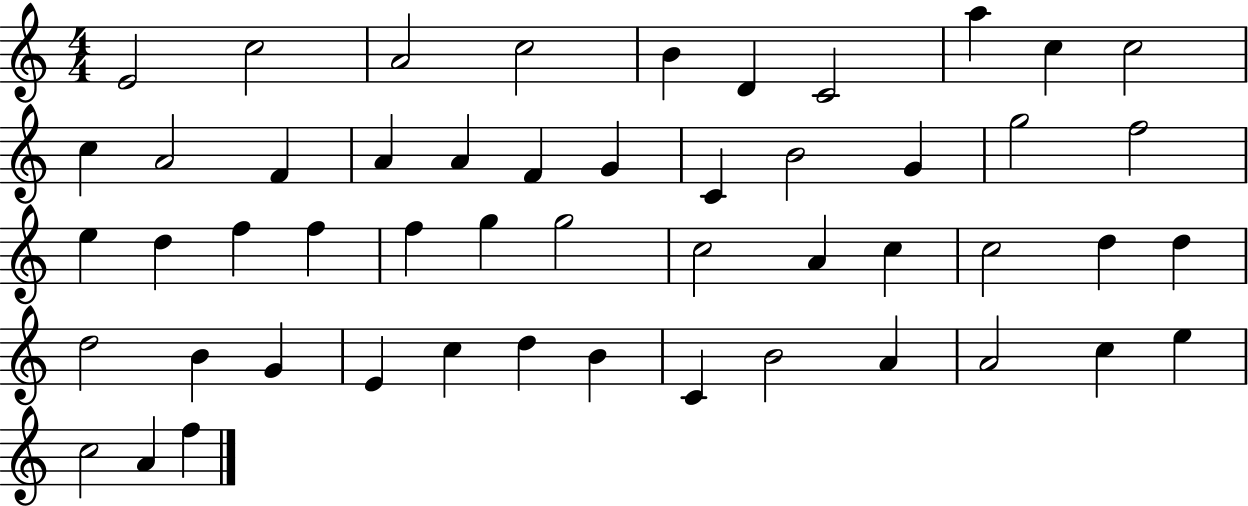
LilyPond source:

{
  \clef treble
  \numericTimeSignature
  \time 4/4
  \key c \major
  e'2 c''2 | a'2 c''2 | b'4 d'4 c'2 | a''4 c''4 c''2 | \break c''4 a'2 f'4 | a'4 a'4 f'4 g'4 | c'4 b'2 g'4 | g''2 f''2 | \break e''4 d''4 f''4 f''4 | f''4 g''4 g''2 | c''2 a'4 c''4 | c''2 d''4 d''4 | \break d''2 b'4 g'4 | e'4 c''4 d''4 b'4 | c'4 b'2 a'4 | a'2 c''4 e''4 | \break c''2 a'4 f''4 | \bar "|."
}